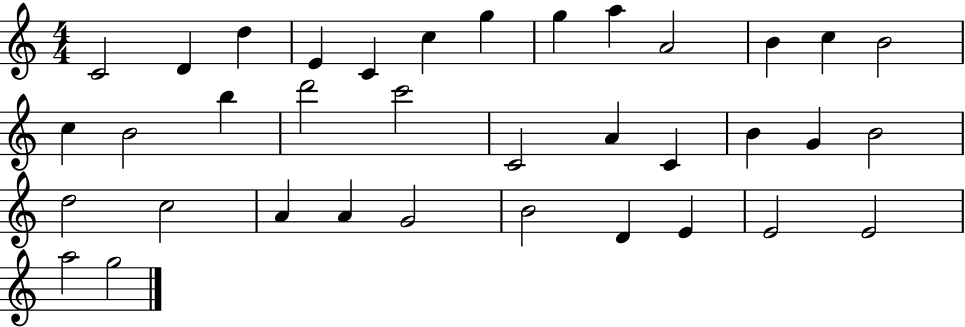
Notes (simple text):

C4/h D4/q D5/q E4/q C4/q C5/q G5/q G5/q A5/q A4/h B4/q C5/q B4/h C5/q B4/h B5/q D6/h C6/h C4/h A4/q C4/q B4/q G4/q B4/h D5/h C5/h A4/q A4/q G4/h B4/h D4/q E4/q E4/h E4/h A5/h G5/h